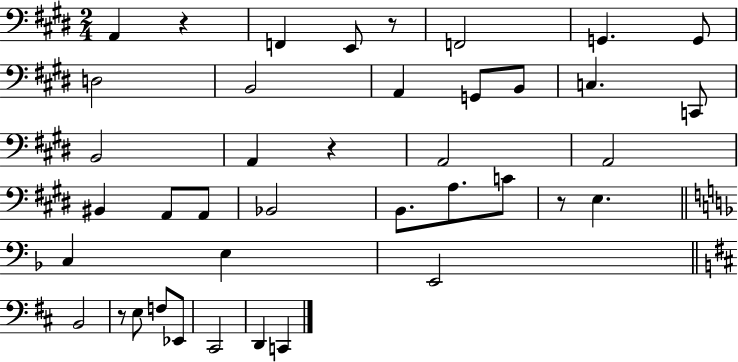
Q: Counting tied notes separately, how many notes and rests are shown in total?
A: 40